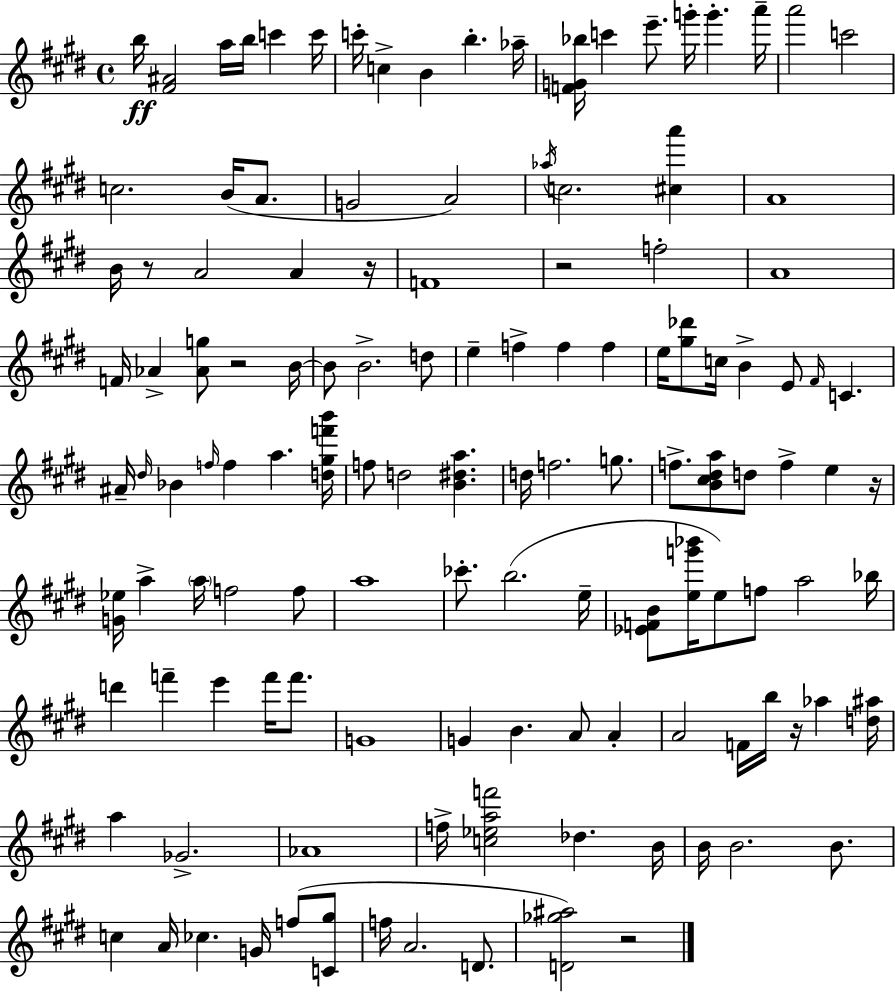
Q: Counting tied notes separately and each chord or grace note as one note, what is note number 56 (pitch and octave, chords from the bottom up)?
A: F5